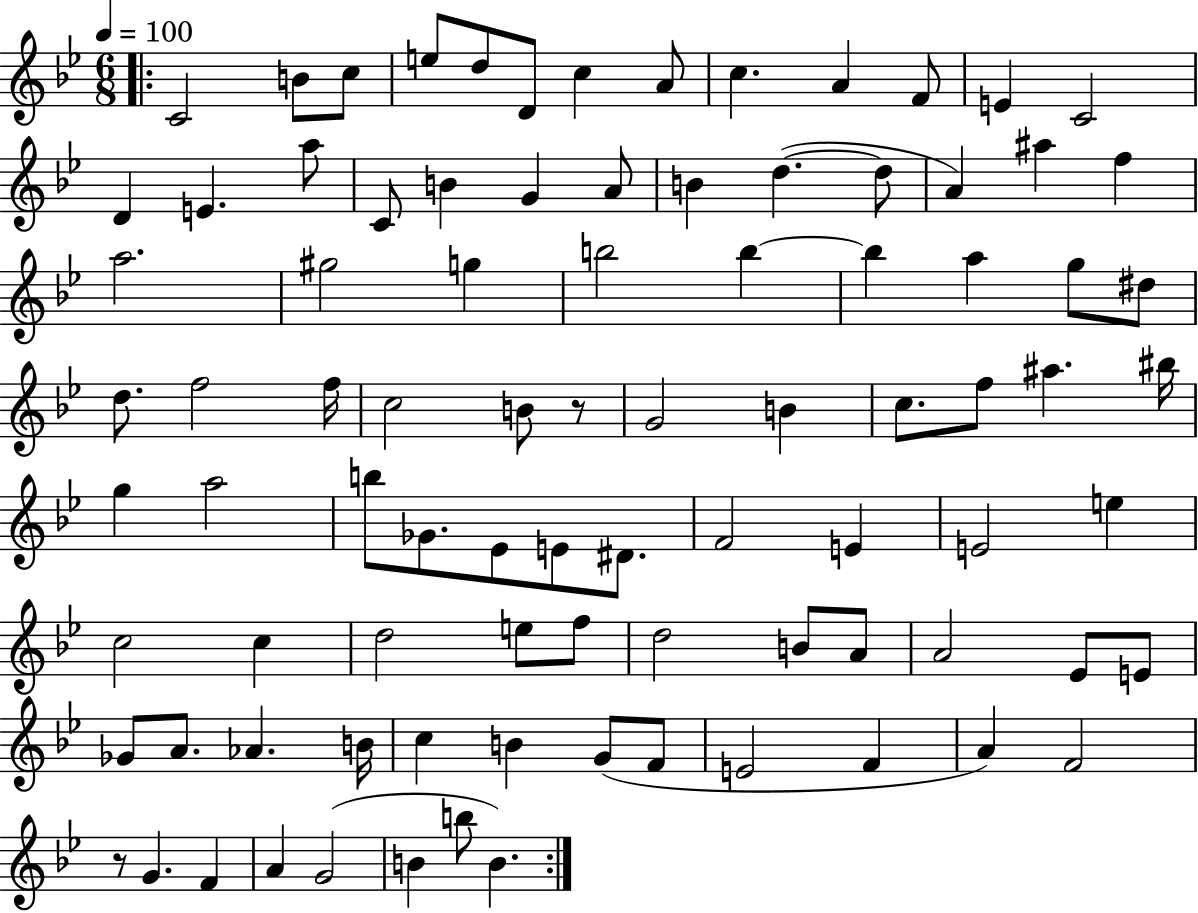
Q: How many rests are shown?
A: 2